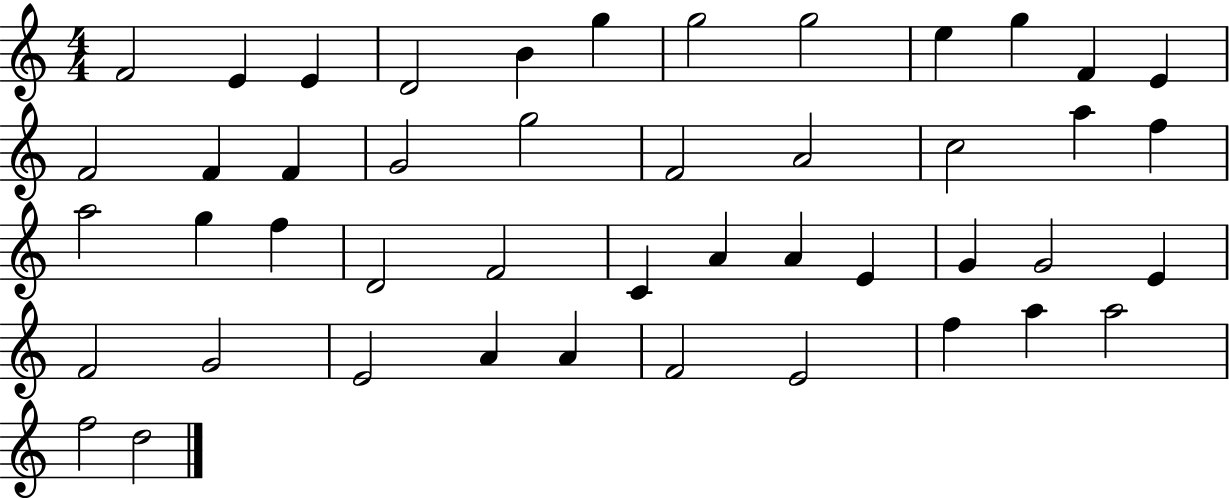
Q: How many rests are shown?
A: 0